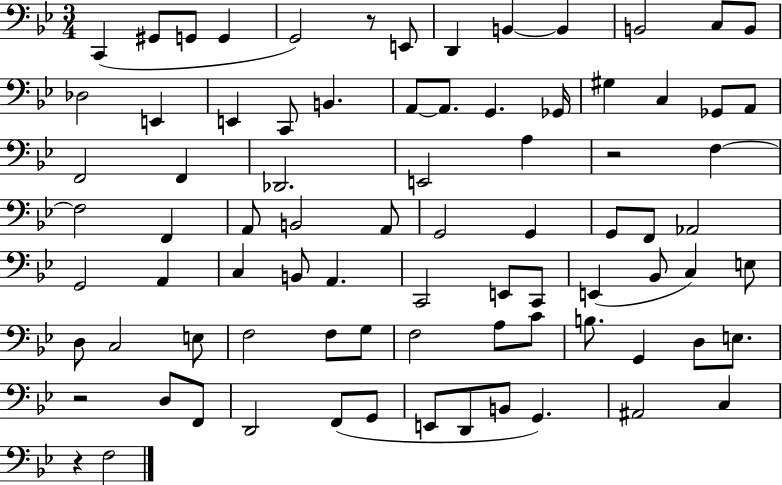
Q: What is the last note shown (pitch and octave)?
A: F3